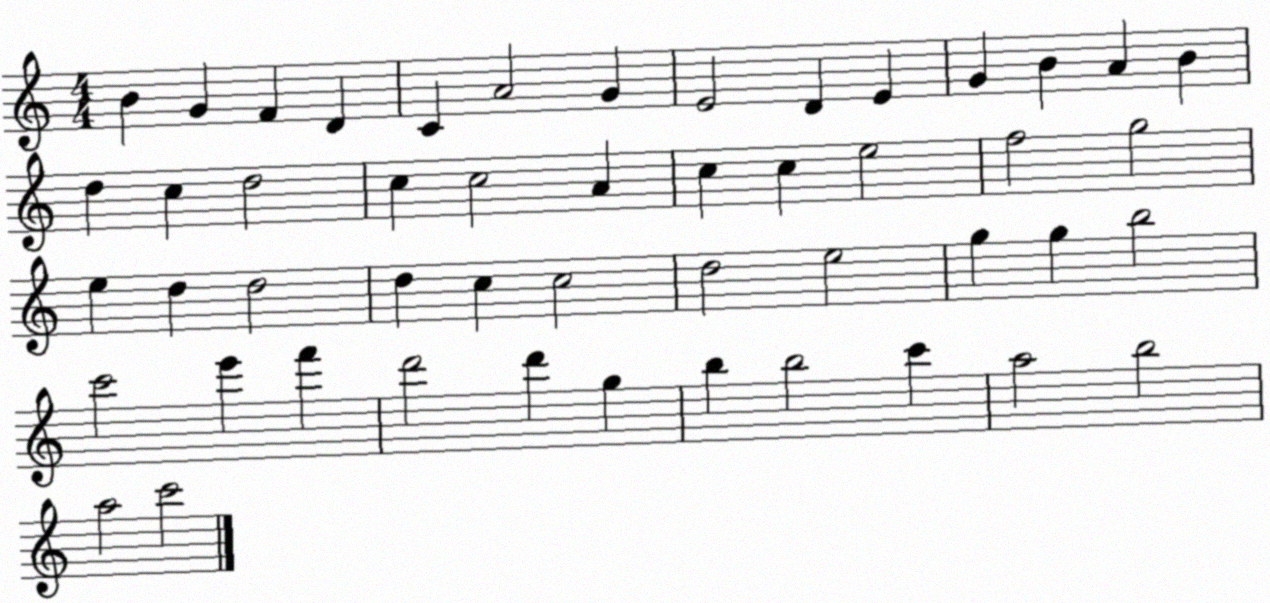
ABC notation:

X:1
T:
M:4/4
L:1/8
K:C
B2 G2 F2 D2 | C2 A4 G2 | E4 D2 E2 | G2 B2 A2 B2 |
d2 c2 d4 | c2 c4 A2 | c2 c2 e4 | f4 g4 |
e2 d2 d4 | d2 c2 c4 | d4 e4 | g2 g2 b4 |
c'4 e'2 f'2 | d'4 d'2 g2 | b2 b4 c'2 | a4 b4 |
a4 c'4 |]